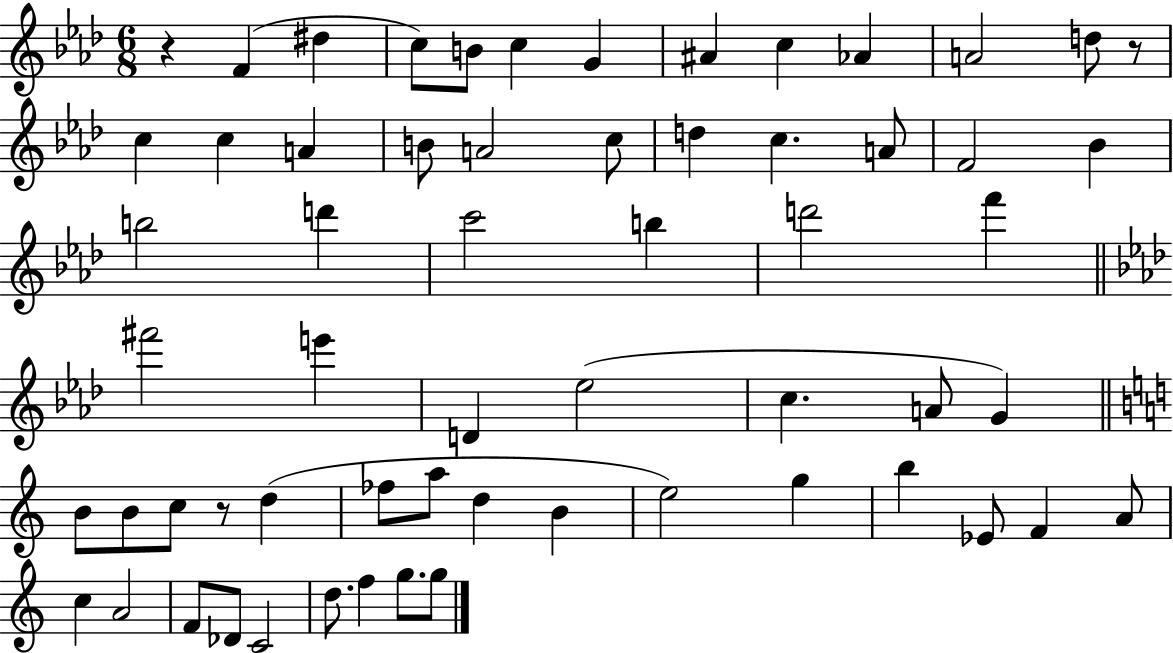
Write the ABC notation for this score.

X:1
T:
M:6/8
L:1/8
K:Ab
z2 (F2 ^d2 | c) =B c2 G2 | ^A2 c2 _A2 | =A4 =d z |
c2 c2 =A2 | =B =A4 c | =d2 c3 =A | F4 B2 |
=b4 =d'2 | c'4 =b2 | =d'4 f'2 ||
K:Fm
^f'4 =e'2 | =D2 (e4 | c3 =A G2) ||
K:Am
B B c z (d2 | _f a d2 B2 | e4) g2 | b2 _E F2 A |
c2 A4 | F _D C4 | d3/2 f2 g3/2 g |]